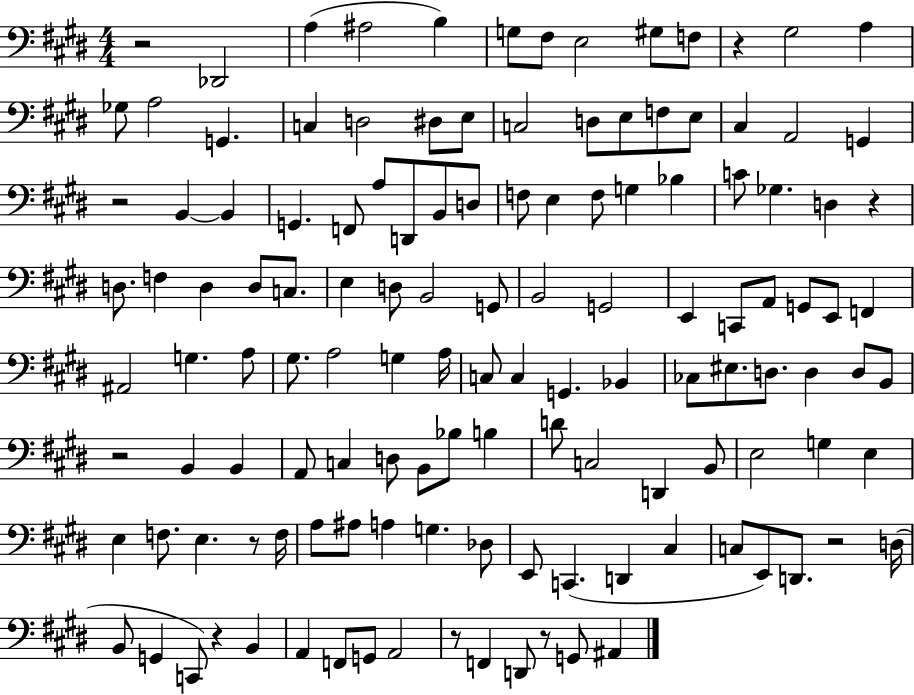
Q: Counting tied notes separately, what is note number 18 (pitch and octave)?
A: E3